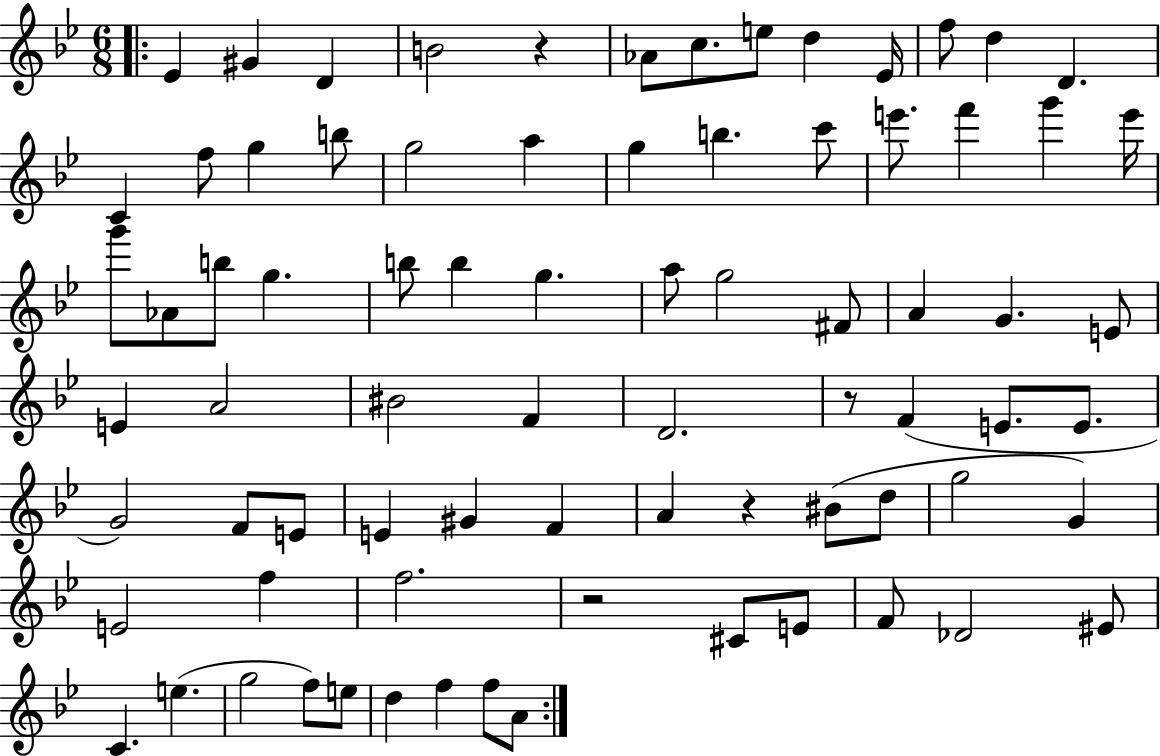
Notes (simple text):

Eb4/q G#4/q D4/q B4/h R/q Ab4/e C5/e. E5/e D5/q Eb4/s F5/e D5/q D4/q. C4/q F5/e G5/q B5/e G5/h A5/q G5/q B5/q. C6/e E6/e. F6/q G6/q E6/s G6/e Ab4/e B5/e G5/q. B5/e B5/q G5/q. A5/e G5/h F#4/e A4/q G4/q. E4/e E4/q A4/h B#4/h F4/q D4/h. R/e F4/q E4/e. E4/e. G4/h F4/e E4/e E4/q G#4/q F4/q A4/q R/q B#4/e D5/e G5/h G4/q E4/h F5/q F5/h. R/h C#4/e E4/e F4/e Db4/h E#4/e C4/q. E5/q. G5/h F5/e E5/e D5/q F5/q F5/e A4/e